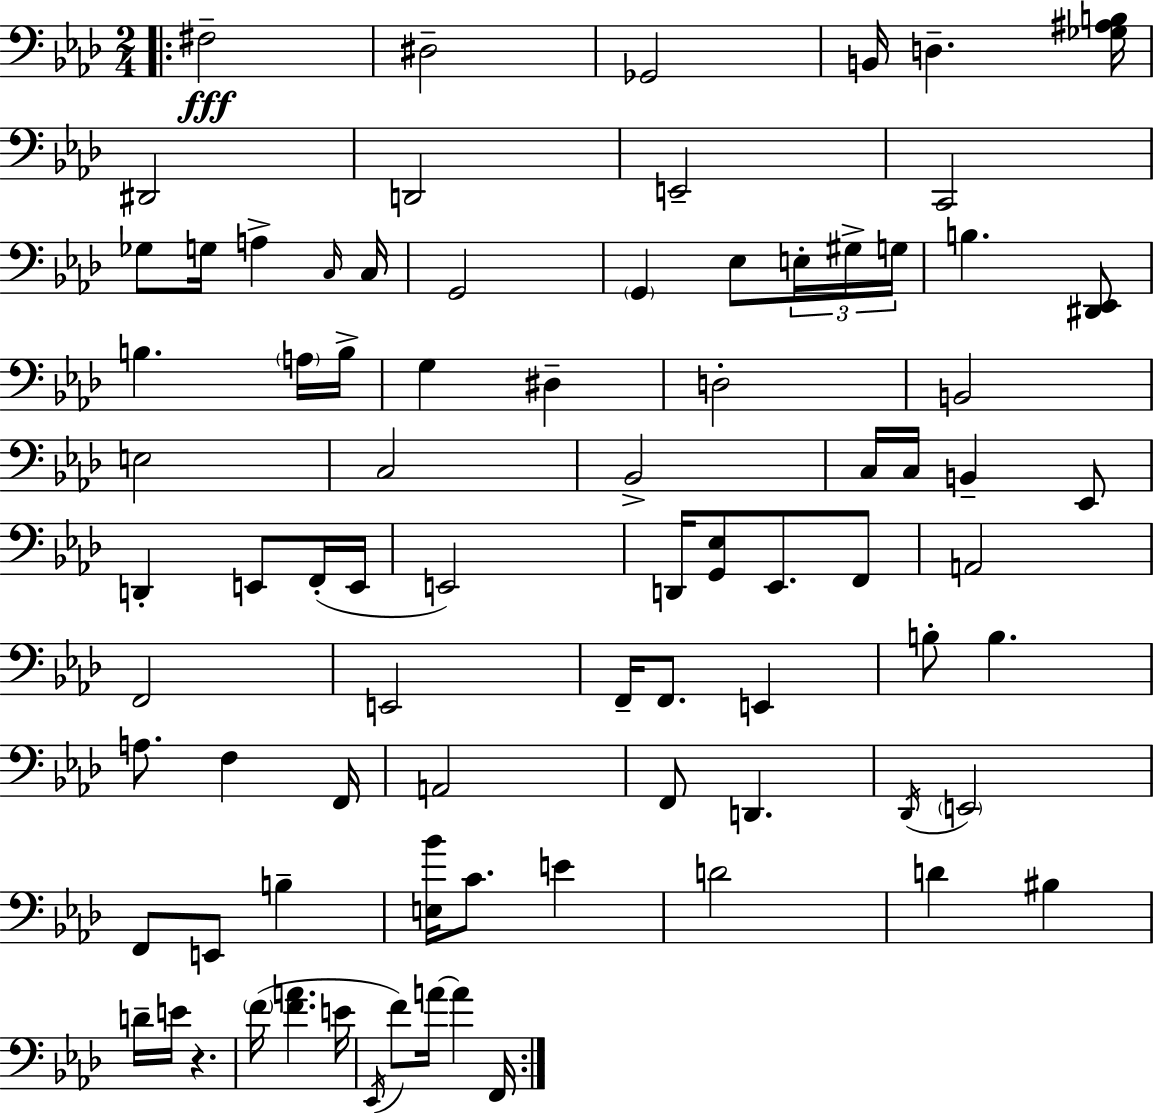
X:1
T:
M:2/4
L:1/8
K:Fm clef=bass
|: !fff!!tenuto!^F,4 | !tenuto!^D,4 | _G,,4 | =B,,/2 !tenuto!=D,3 [_G,^A,=B,]/2 |
^D,,4 | =D,,4 | !tenuto!=E,,4 | C,,4 |
_G, =G,/2 !accent!=A,2 {C,/2} C,/2 | G,,4 | G,,2 E, (3.=E,/2 !accent!^G,/2 =G,/2 | =B,3 [^D,,E,,] |
=B,3 =A,/2 !accent!=B,/2 | G,2 !tenuto!^D,2 | .=D,4 | =B,,4 |
=E,4 | C,4 | !accent!B,,4 | C,/2 C,/2 !tenuto!=B,,2 E,, |
.=D,,2 =E,, (.F,,/2 =E,,/2 | =E,,4) | =D,,/2 [G,,E,] E,,3/2 F,, | =A,,4 |
F,,4 | =E,,4 | !tenuto!F,,/2 F,,3/2 =E,,2 | .=B, =B,3 |
=A,3/2 F,2 F,,/2 | =A,,4 | F,, =D,,3 | {/D,,/2} =E,,4 |
F,, =E,, !tenuto!=B,2 | [=E,B]/2 C3/2 =E2 | =D4 | =D2 ^B,2 |
!tenuto!=D/2 =E/2 z3 | (F/2 [F=A]3 =E/2 | {/E,,/2} F) =A/2- =A2 F,,/2 :|